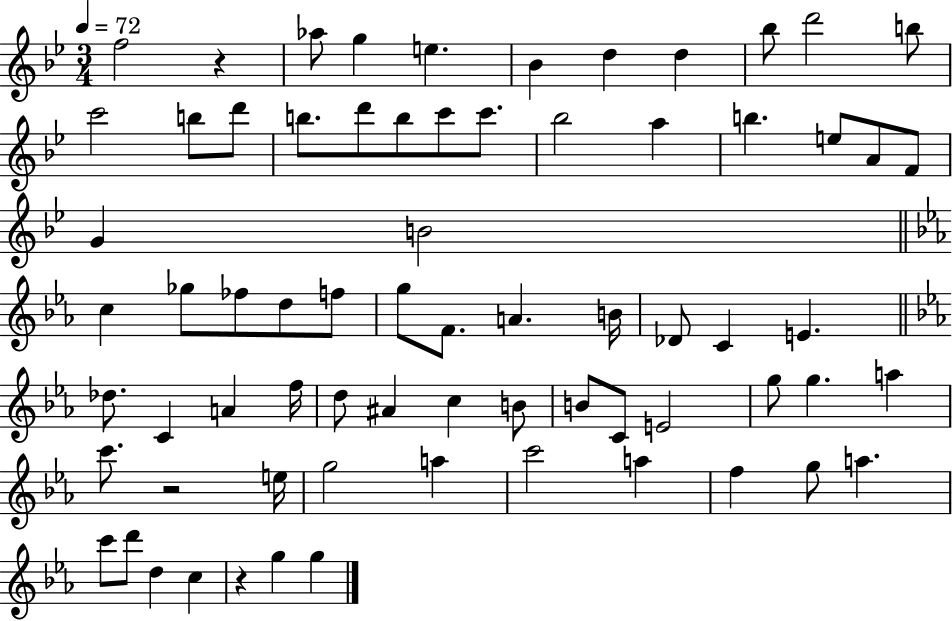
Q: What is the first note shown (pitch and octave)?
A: F5